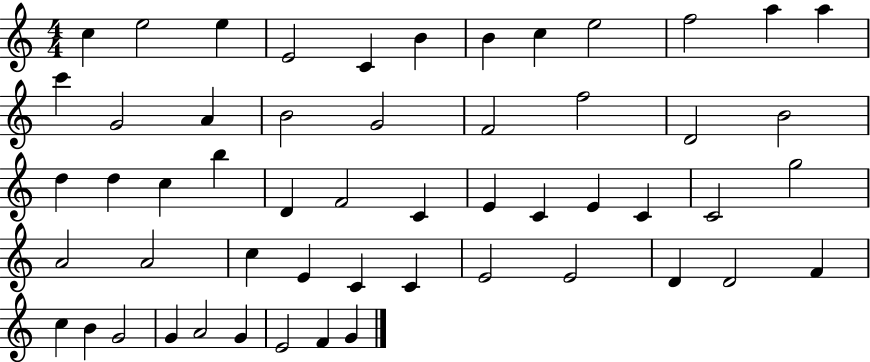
X:1
T:
M:4/4
L:1/8
K:C
c2 e4 e2 | E4 C2 B2 | B2 c2 e4 | f4 a2 a2 |
c'2 G4 A2 | B4 G4 | F4 f4 | D4 B4 |
d2 d2 c2 b2 | D2 F4 C2 | E2 C2 E2 C2 | C4 g4 |
A4 A4 | c2 E2 C2 C2 | E4 E4 | D2 D4 F2 |
c2 B2 G4 | G2 A4 G2 | E4 F2 G2 |]